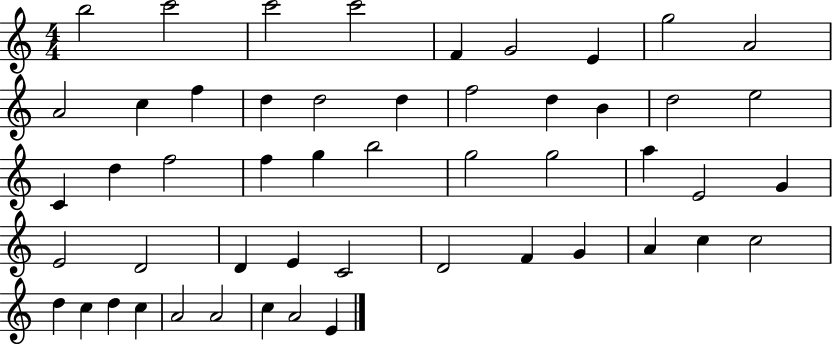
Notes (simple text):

B5/h C6/h C6/h C6/h F4/q G4/h E4/q G5/h A4/h A4/h C5/q F5/q D5/q D5/h D5/q F5/h D5/q B4/q D5/h E5/h C4/q D5/q F5/h F5/q G5/q B5/h G5/h G5/h A5/q E4/h G4/q E4/h D4/h D4/q E4/q C4/h D4/h F4/q G4/q A4/q C5/q C5/h D5/q C5/q D5/q C5/q A4/h A4/h C5/q A4/h E4/q